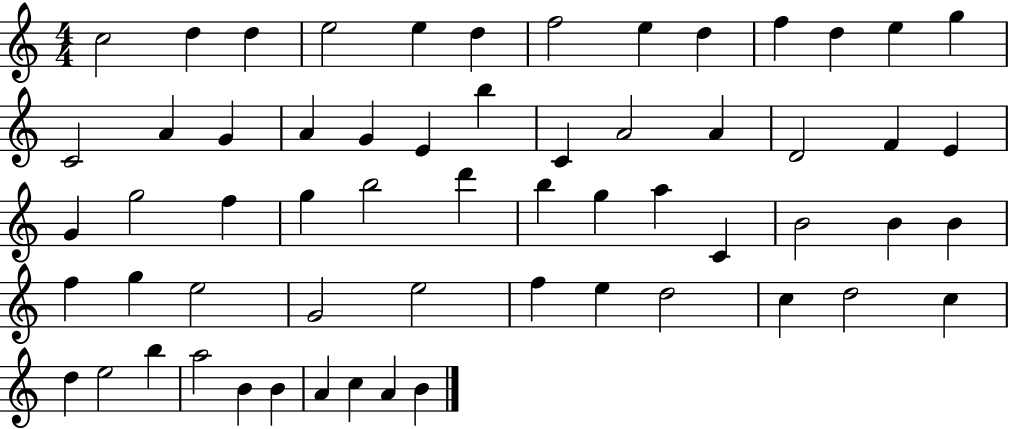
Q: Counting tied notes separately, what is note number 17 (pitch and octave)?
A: A4